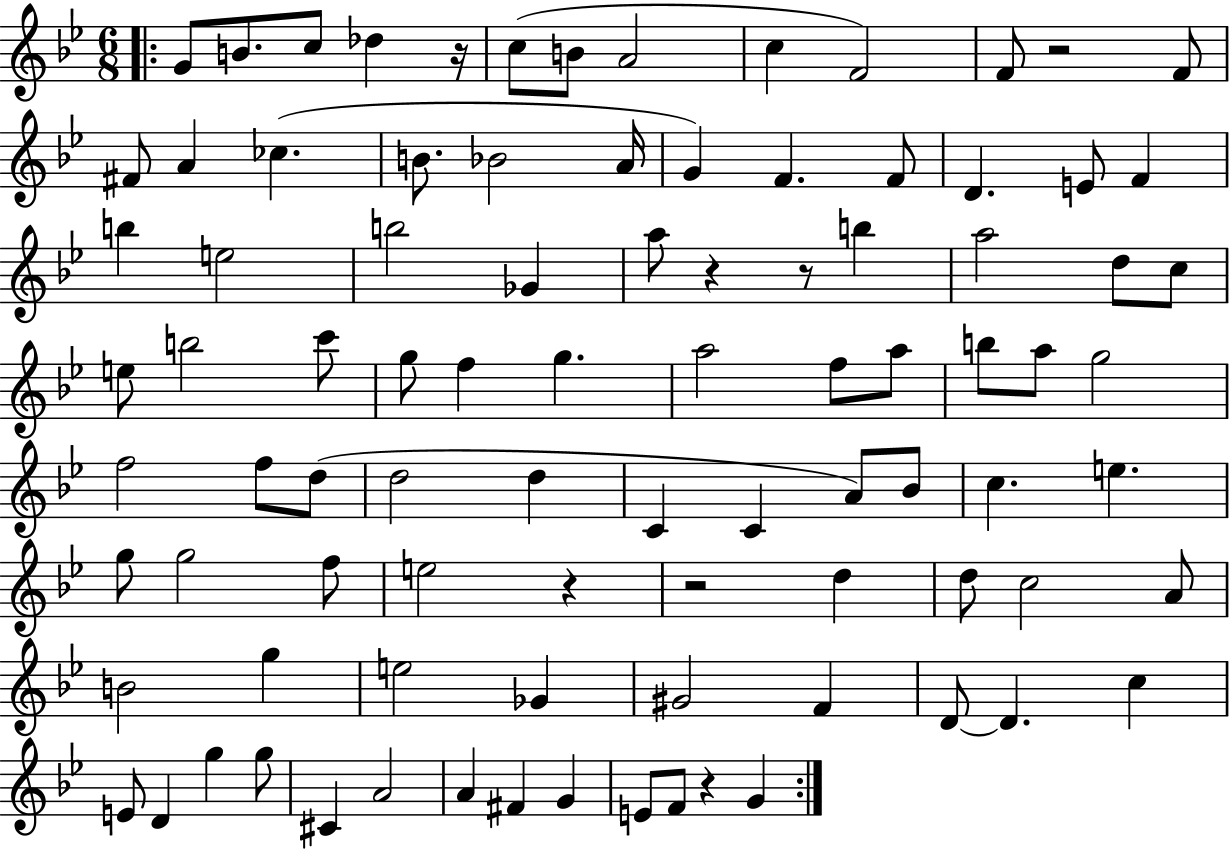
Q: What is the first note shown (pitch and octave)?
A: G4